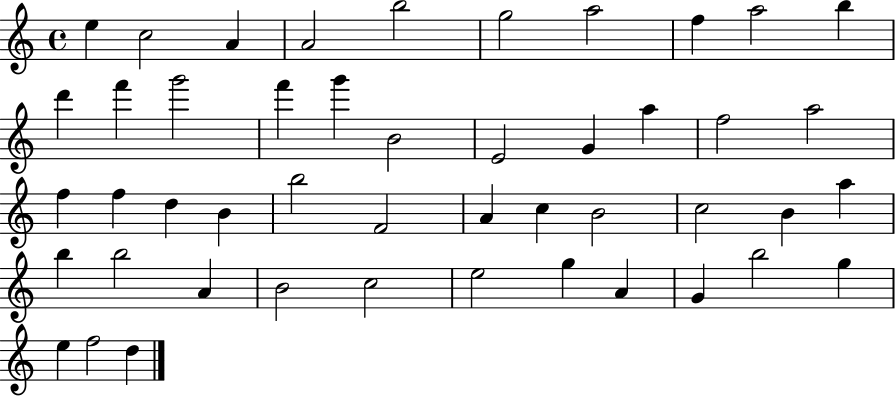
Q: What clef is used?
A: treble